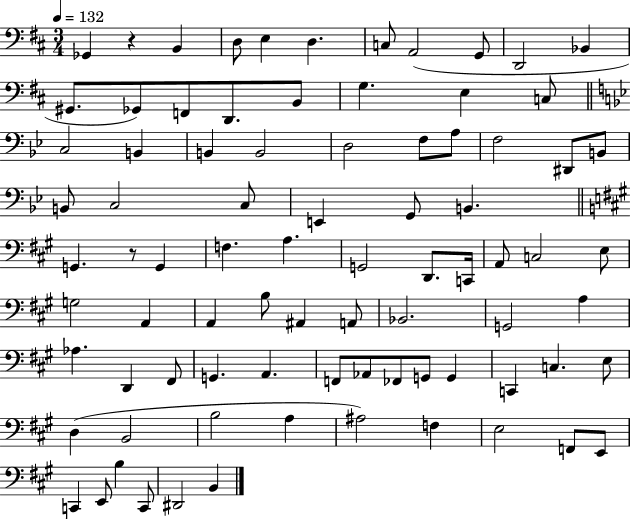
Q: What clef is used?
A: bass